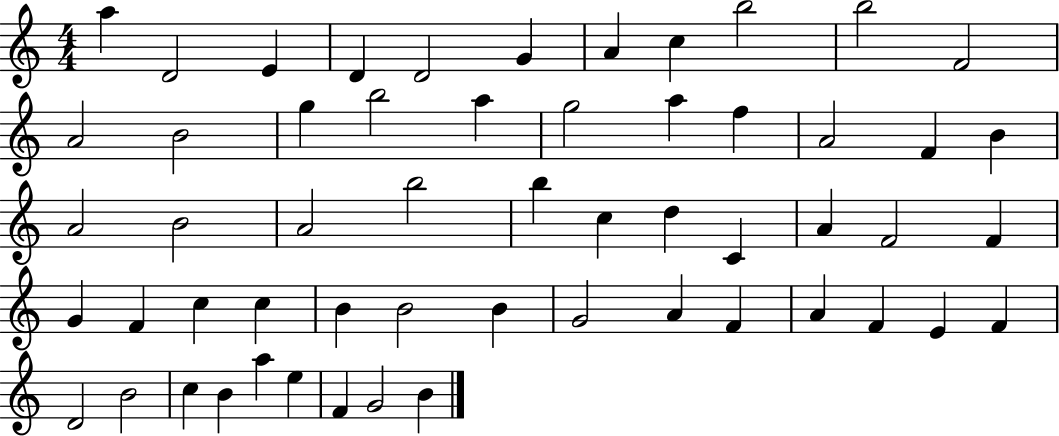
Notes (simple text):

A5/q D4/h E4/q D4/q D4/h G4/q A4/q C5/q B5/h B5/h F4/h A4/h B4/h G5/q B5/h A5/q G5/h A5/q F5/q A4/h F4/q B4/q A4/h B4/h A4/h B5/h B5/q C5/q D5/q C4/q A4/q F4/h F4/q G4/q F4/q C5/q C5/q B4/q B4/h B4/q G4/h A4/q F4/q A4/q F4/q E4/q F4/q D4/h B4/h C5/q B4/q A5/q E5/q F4/q G4/h B4/q